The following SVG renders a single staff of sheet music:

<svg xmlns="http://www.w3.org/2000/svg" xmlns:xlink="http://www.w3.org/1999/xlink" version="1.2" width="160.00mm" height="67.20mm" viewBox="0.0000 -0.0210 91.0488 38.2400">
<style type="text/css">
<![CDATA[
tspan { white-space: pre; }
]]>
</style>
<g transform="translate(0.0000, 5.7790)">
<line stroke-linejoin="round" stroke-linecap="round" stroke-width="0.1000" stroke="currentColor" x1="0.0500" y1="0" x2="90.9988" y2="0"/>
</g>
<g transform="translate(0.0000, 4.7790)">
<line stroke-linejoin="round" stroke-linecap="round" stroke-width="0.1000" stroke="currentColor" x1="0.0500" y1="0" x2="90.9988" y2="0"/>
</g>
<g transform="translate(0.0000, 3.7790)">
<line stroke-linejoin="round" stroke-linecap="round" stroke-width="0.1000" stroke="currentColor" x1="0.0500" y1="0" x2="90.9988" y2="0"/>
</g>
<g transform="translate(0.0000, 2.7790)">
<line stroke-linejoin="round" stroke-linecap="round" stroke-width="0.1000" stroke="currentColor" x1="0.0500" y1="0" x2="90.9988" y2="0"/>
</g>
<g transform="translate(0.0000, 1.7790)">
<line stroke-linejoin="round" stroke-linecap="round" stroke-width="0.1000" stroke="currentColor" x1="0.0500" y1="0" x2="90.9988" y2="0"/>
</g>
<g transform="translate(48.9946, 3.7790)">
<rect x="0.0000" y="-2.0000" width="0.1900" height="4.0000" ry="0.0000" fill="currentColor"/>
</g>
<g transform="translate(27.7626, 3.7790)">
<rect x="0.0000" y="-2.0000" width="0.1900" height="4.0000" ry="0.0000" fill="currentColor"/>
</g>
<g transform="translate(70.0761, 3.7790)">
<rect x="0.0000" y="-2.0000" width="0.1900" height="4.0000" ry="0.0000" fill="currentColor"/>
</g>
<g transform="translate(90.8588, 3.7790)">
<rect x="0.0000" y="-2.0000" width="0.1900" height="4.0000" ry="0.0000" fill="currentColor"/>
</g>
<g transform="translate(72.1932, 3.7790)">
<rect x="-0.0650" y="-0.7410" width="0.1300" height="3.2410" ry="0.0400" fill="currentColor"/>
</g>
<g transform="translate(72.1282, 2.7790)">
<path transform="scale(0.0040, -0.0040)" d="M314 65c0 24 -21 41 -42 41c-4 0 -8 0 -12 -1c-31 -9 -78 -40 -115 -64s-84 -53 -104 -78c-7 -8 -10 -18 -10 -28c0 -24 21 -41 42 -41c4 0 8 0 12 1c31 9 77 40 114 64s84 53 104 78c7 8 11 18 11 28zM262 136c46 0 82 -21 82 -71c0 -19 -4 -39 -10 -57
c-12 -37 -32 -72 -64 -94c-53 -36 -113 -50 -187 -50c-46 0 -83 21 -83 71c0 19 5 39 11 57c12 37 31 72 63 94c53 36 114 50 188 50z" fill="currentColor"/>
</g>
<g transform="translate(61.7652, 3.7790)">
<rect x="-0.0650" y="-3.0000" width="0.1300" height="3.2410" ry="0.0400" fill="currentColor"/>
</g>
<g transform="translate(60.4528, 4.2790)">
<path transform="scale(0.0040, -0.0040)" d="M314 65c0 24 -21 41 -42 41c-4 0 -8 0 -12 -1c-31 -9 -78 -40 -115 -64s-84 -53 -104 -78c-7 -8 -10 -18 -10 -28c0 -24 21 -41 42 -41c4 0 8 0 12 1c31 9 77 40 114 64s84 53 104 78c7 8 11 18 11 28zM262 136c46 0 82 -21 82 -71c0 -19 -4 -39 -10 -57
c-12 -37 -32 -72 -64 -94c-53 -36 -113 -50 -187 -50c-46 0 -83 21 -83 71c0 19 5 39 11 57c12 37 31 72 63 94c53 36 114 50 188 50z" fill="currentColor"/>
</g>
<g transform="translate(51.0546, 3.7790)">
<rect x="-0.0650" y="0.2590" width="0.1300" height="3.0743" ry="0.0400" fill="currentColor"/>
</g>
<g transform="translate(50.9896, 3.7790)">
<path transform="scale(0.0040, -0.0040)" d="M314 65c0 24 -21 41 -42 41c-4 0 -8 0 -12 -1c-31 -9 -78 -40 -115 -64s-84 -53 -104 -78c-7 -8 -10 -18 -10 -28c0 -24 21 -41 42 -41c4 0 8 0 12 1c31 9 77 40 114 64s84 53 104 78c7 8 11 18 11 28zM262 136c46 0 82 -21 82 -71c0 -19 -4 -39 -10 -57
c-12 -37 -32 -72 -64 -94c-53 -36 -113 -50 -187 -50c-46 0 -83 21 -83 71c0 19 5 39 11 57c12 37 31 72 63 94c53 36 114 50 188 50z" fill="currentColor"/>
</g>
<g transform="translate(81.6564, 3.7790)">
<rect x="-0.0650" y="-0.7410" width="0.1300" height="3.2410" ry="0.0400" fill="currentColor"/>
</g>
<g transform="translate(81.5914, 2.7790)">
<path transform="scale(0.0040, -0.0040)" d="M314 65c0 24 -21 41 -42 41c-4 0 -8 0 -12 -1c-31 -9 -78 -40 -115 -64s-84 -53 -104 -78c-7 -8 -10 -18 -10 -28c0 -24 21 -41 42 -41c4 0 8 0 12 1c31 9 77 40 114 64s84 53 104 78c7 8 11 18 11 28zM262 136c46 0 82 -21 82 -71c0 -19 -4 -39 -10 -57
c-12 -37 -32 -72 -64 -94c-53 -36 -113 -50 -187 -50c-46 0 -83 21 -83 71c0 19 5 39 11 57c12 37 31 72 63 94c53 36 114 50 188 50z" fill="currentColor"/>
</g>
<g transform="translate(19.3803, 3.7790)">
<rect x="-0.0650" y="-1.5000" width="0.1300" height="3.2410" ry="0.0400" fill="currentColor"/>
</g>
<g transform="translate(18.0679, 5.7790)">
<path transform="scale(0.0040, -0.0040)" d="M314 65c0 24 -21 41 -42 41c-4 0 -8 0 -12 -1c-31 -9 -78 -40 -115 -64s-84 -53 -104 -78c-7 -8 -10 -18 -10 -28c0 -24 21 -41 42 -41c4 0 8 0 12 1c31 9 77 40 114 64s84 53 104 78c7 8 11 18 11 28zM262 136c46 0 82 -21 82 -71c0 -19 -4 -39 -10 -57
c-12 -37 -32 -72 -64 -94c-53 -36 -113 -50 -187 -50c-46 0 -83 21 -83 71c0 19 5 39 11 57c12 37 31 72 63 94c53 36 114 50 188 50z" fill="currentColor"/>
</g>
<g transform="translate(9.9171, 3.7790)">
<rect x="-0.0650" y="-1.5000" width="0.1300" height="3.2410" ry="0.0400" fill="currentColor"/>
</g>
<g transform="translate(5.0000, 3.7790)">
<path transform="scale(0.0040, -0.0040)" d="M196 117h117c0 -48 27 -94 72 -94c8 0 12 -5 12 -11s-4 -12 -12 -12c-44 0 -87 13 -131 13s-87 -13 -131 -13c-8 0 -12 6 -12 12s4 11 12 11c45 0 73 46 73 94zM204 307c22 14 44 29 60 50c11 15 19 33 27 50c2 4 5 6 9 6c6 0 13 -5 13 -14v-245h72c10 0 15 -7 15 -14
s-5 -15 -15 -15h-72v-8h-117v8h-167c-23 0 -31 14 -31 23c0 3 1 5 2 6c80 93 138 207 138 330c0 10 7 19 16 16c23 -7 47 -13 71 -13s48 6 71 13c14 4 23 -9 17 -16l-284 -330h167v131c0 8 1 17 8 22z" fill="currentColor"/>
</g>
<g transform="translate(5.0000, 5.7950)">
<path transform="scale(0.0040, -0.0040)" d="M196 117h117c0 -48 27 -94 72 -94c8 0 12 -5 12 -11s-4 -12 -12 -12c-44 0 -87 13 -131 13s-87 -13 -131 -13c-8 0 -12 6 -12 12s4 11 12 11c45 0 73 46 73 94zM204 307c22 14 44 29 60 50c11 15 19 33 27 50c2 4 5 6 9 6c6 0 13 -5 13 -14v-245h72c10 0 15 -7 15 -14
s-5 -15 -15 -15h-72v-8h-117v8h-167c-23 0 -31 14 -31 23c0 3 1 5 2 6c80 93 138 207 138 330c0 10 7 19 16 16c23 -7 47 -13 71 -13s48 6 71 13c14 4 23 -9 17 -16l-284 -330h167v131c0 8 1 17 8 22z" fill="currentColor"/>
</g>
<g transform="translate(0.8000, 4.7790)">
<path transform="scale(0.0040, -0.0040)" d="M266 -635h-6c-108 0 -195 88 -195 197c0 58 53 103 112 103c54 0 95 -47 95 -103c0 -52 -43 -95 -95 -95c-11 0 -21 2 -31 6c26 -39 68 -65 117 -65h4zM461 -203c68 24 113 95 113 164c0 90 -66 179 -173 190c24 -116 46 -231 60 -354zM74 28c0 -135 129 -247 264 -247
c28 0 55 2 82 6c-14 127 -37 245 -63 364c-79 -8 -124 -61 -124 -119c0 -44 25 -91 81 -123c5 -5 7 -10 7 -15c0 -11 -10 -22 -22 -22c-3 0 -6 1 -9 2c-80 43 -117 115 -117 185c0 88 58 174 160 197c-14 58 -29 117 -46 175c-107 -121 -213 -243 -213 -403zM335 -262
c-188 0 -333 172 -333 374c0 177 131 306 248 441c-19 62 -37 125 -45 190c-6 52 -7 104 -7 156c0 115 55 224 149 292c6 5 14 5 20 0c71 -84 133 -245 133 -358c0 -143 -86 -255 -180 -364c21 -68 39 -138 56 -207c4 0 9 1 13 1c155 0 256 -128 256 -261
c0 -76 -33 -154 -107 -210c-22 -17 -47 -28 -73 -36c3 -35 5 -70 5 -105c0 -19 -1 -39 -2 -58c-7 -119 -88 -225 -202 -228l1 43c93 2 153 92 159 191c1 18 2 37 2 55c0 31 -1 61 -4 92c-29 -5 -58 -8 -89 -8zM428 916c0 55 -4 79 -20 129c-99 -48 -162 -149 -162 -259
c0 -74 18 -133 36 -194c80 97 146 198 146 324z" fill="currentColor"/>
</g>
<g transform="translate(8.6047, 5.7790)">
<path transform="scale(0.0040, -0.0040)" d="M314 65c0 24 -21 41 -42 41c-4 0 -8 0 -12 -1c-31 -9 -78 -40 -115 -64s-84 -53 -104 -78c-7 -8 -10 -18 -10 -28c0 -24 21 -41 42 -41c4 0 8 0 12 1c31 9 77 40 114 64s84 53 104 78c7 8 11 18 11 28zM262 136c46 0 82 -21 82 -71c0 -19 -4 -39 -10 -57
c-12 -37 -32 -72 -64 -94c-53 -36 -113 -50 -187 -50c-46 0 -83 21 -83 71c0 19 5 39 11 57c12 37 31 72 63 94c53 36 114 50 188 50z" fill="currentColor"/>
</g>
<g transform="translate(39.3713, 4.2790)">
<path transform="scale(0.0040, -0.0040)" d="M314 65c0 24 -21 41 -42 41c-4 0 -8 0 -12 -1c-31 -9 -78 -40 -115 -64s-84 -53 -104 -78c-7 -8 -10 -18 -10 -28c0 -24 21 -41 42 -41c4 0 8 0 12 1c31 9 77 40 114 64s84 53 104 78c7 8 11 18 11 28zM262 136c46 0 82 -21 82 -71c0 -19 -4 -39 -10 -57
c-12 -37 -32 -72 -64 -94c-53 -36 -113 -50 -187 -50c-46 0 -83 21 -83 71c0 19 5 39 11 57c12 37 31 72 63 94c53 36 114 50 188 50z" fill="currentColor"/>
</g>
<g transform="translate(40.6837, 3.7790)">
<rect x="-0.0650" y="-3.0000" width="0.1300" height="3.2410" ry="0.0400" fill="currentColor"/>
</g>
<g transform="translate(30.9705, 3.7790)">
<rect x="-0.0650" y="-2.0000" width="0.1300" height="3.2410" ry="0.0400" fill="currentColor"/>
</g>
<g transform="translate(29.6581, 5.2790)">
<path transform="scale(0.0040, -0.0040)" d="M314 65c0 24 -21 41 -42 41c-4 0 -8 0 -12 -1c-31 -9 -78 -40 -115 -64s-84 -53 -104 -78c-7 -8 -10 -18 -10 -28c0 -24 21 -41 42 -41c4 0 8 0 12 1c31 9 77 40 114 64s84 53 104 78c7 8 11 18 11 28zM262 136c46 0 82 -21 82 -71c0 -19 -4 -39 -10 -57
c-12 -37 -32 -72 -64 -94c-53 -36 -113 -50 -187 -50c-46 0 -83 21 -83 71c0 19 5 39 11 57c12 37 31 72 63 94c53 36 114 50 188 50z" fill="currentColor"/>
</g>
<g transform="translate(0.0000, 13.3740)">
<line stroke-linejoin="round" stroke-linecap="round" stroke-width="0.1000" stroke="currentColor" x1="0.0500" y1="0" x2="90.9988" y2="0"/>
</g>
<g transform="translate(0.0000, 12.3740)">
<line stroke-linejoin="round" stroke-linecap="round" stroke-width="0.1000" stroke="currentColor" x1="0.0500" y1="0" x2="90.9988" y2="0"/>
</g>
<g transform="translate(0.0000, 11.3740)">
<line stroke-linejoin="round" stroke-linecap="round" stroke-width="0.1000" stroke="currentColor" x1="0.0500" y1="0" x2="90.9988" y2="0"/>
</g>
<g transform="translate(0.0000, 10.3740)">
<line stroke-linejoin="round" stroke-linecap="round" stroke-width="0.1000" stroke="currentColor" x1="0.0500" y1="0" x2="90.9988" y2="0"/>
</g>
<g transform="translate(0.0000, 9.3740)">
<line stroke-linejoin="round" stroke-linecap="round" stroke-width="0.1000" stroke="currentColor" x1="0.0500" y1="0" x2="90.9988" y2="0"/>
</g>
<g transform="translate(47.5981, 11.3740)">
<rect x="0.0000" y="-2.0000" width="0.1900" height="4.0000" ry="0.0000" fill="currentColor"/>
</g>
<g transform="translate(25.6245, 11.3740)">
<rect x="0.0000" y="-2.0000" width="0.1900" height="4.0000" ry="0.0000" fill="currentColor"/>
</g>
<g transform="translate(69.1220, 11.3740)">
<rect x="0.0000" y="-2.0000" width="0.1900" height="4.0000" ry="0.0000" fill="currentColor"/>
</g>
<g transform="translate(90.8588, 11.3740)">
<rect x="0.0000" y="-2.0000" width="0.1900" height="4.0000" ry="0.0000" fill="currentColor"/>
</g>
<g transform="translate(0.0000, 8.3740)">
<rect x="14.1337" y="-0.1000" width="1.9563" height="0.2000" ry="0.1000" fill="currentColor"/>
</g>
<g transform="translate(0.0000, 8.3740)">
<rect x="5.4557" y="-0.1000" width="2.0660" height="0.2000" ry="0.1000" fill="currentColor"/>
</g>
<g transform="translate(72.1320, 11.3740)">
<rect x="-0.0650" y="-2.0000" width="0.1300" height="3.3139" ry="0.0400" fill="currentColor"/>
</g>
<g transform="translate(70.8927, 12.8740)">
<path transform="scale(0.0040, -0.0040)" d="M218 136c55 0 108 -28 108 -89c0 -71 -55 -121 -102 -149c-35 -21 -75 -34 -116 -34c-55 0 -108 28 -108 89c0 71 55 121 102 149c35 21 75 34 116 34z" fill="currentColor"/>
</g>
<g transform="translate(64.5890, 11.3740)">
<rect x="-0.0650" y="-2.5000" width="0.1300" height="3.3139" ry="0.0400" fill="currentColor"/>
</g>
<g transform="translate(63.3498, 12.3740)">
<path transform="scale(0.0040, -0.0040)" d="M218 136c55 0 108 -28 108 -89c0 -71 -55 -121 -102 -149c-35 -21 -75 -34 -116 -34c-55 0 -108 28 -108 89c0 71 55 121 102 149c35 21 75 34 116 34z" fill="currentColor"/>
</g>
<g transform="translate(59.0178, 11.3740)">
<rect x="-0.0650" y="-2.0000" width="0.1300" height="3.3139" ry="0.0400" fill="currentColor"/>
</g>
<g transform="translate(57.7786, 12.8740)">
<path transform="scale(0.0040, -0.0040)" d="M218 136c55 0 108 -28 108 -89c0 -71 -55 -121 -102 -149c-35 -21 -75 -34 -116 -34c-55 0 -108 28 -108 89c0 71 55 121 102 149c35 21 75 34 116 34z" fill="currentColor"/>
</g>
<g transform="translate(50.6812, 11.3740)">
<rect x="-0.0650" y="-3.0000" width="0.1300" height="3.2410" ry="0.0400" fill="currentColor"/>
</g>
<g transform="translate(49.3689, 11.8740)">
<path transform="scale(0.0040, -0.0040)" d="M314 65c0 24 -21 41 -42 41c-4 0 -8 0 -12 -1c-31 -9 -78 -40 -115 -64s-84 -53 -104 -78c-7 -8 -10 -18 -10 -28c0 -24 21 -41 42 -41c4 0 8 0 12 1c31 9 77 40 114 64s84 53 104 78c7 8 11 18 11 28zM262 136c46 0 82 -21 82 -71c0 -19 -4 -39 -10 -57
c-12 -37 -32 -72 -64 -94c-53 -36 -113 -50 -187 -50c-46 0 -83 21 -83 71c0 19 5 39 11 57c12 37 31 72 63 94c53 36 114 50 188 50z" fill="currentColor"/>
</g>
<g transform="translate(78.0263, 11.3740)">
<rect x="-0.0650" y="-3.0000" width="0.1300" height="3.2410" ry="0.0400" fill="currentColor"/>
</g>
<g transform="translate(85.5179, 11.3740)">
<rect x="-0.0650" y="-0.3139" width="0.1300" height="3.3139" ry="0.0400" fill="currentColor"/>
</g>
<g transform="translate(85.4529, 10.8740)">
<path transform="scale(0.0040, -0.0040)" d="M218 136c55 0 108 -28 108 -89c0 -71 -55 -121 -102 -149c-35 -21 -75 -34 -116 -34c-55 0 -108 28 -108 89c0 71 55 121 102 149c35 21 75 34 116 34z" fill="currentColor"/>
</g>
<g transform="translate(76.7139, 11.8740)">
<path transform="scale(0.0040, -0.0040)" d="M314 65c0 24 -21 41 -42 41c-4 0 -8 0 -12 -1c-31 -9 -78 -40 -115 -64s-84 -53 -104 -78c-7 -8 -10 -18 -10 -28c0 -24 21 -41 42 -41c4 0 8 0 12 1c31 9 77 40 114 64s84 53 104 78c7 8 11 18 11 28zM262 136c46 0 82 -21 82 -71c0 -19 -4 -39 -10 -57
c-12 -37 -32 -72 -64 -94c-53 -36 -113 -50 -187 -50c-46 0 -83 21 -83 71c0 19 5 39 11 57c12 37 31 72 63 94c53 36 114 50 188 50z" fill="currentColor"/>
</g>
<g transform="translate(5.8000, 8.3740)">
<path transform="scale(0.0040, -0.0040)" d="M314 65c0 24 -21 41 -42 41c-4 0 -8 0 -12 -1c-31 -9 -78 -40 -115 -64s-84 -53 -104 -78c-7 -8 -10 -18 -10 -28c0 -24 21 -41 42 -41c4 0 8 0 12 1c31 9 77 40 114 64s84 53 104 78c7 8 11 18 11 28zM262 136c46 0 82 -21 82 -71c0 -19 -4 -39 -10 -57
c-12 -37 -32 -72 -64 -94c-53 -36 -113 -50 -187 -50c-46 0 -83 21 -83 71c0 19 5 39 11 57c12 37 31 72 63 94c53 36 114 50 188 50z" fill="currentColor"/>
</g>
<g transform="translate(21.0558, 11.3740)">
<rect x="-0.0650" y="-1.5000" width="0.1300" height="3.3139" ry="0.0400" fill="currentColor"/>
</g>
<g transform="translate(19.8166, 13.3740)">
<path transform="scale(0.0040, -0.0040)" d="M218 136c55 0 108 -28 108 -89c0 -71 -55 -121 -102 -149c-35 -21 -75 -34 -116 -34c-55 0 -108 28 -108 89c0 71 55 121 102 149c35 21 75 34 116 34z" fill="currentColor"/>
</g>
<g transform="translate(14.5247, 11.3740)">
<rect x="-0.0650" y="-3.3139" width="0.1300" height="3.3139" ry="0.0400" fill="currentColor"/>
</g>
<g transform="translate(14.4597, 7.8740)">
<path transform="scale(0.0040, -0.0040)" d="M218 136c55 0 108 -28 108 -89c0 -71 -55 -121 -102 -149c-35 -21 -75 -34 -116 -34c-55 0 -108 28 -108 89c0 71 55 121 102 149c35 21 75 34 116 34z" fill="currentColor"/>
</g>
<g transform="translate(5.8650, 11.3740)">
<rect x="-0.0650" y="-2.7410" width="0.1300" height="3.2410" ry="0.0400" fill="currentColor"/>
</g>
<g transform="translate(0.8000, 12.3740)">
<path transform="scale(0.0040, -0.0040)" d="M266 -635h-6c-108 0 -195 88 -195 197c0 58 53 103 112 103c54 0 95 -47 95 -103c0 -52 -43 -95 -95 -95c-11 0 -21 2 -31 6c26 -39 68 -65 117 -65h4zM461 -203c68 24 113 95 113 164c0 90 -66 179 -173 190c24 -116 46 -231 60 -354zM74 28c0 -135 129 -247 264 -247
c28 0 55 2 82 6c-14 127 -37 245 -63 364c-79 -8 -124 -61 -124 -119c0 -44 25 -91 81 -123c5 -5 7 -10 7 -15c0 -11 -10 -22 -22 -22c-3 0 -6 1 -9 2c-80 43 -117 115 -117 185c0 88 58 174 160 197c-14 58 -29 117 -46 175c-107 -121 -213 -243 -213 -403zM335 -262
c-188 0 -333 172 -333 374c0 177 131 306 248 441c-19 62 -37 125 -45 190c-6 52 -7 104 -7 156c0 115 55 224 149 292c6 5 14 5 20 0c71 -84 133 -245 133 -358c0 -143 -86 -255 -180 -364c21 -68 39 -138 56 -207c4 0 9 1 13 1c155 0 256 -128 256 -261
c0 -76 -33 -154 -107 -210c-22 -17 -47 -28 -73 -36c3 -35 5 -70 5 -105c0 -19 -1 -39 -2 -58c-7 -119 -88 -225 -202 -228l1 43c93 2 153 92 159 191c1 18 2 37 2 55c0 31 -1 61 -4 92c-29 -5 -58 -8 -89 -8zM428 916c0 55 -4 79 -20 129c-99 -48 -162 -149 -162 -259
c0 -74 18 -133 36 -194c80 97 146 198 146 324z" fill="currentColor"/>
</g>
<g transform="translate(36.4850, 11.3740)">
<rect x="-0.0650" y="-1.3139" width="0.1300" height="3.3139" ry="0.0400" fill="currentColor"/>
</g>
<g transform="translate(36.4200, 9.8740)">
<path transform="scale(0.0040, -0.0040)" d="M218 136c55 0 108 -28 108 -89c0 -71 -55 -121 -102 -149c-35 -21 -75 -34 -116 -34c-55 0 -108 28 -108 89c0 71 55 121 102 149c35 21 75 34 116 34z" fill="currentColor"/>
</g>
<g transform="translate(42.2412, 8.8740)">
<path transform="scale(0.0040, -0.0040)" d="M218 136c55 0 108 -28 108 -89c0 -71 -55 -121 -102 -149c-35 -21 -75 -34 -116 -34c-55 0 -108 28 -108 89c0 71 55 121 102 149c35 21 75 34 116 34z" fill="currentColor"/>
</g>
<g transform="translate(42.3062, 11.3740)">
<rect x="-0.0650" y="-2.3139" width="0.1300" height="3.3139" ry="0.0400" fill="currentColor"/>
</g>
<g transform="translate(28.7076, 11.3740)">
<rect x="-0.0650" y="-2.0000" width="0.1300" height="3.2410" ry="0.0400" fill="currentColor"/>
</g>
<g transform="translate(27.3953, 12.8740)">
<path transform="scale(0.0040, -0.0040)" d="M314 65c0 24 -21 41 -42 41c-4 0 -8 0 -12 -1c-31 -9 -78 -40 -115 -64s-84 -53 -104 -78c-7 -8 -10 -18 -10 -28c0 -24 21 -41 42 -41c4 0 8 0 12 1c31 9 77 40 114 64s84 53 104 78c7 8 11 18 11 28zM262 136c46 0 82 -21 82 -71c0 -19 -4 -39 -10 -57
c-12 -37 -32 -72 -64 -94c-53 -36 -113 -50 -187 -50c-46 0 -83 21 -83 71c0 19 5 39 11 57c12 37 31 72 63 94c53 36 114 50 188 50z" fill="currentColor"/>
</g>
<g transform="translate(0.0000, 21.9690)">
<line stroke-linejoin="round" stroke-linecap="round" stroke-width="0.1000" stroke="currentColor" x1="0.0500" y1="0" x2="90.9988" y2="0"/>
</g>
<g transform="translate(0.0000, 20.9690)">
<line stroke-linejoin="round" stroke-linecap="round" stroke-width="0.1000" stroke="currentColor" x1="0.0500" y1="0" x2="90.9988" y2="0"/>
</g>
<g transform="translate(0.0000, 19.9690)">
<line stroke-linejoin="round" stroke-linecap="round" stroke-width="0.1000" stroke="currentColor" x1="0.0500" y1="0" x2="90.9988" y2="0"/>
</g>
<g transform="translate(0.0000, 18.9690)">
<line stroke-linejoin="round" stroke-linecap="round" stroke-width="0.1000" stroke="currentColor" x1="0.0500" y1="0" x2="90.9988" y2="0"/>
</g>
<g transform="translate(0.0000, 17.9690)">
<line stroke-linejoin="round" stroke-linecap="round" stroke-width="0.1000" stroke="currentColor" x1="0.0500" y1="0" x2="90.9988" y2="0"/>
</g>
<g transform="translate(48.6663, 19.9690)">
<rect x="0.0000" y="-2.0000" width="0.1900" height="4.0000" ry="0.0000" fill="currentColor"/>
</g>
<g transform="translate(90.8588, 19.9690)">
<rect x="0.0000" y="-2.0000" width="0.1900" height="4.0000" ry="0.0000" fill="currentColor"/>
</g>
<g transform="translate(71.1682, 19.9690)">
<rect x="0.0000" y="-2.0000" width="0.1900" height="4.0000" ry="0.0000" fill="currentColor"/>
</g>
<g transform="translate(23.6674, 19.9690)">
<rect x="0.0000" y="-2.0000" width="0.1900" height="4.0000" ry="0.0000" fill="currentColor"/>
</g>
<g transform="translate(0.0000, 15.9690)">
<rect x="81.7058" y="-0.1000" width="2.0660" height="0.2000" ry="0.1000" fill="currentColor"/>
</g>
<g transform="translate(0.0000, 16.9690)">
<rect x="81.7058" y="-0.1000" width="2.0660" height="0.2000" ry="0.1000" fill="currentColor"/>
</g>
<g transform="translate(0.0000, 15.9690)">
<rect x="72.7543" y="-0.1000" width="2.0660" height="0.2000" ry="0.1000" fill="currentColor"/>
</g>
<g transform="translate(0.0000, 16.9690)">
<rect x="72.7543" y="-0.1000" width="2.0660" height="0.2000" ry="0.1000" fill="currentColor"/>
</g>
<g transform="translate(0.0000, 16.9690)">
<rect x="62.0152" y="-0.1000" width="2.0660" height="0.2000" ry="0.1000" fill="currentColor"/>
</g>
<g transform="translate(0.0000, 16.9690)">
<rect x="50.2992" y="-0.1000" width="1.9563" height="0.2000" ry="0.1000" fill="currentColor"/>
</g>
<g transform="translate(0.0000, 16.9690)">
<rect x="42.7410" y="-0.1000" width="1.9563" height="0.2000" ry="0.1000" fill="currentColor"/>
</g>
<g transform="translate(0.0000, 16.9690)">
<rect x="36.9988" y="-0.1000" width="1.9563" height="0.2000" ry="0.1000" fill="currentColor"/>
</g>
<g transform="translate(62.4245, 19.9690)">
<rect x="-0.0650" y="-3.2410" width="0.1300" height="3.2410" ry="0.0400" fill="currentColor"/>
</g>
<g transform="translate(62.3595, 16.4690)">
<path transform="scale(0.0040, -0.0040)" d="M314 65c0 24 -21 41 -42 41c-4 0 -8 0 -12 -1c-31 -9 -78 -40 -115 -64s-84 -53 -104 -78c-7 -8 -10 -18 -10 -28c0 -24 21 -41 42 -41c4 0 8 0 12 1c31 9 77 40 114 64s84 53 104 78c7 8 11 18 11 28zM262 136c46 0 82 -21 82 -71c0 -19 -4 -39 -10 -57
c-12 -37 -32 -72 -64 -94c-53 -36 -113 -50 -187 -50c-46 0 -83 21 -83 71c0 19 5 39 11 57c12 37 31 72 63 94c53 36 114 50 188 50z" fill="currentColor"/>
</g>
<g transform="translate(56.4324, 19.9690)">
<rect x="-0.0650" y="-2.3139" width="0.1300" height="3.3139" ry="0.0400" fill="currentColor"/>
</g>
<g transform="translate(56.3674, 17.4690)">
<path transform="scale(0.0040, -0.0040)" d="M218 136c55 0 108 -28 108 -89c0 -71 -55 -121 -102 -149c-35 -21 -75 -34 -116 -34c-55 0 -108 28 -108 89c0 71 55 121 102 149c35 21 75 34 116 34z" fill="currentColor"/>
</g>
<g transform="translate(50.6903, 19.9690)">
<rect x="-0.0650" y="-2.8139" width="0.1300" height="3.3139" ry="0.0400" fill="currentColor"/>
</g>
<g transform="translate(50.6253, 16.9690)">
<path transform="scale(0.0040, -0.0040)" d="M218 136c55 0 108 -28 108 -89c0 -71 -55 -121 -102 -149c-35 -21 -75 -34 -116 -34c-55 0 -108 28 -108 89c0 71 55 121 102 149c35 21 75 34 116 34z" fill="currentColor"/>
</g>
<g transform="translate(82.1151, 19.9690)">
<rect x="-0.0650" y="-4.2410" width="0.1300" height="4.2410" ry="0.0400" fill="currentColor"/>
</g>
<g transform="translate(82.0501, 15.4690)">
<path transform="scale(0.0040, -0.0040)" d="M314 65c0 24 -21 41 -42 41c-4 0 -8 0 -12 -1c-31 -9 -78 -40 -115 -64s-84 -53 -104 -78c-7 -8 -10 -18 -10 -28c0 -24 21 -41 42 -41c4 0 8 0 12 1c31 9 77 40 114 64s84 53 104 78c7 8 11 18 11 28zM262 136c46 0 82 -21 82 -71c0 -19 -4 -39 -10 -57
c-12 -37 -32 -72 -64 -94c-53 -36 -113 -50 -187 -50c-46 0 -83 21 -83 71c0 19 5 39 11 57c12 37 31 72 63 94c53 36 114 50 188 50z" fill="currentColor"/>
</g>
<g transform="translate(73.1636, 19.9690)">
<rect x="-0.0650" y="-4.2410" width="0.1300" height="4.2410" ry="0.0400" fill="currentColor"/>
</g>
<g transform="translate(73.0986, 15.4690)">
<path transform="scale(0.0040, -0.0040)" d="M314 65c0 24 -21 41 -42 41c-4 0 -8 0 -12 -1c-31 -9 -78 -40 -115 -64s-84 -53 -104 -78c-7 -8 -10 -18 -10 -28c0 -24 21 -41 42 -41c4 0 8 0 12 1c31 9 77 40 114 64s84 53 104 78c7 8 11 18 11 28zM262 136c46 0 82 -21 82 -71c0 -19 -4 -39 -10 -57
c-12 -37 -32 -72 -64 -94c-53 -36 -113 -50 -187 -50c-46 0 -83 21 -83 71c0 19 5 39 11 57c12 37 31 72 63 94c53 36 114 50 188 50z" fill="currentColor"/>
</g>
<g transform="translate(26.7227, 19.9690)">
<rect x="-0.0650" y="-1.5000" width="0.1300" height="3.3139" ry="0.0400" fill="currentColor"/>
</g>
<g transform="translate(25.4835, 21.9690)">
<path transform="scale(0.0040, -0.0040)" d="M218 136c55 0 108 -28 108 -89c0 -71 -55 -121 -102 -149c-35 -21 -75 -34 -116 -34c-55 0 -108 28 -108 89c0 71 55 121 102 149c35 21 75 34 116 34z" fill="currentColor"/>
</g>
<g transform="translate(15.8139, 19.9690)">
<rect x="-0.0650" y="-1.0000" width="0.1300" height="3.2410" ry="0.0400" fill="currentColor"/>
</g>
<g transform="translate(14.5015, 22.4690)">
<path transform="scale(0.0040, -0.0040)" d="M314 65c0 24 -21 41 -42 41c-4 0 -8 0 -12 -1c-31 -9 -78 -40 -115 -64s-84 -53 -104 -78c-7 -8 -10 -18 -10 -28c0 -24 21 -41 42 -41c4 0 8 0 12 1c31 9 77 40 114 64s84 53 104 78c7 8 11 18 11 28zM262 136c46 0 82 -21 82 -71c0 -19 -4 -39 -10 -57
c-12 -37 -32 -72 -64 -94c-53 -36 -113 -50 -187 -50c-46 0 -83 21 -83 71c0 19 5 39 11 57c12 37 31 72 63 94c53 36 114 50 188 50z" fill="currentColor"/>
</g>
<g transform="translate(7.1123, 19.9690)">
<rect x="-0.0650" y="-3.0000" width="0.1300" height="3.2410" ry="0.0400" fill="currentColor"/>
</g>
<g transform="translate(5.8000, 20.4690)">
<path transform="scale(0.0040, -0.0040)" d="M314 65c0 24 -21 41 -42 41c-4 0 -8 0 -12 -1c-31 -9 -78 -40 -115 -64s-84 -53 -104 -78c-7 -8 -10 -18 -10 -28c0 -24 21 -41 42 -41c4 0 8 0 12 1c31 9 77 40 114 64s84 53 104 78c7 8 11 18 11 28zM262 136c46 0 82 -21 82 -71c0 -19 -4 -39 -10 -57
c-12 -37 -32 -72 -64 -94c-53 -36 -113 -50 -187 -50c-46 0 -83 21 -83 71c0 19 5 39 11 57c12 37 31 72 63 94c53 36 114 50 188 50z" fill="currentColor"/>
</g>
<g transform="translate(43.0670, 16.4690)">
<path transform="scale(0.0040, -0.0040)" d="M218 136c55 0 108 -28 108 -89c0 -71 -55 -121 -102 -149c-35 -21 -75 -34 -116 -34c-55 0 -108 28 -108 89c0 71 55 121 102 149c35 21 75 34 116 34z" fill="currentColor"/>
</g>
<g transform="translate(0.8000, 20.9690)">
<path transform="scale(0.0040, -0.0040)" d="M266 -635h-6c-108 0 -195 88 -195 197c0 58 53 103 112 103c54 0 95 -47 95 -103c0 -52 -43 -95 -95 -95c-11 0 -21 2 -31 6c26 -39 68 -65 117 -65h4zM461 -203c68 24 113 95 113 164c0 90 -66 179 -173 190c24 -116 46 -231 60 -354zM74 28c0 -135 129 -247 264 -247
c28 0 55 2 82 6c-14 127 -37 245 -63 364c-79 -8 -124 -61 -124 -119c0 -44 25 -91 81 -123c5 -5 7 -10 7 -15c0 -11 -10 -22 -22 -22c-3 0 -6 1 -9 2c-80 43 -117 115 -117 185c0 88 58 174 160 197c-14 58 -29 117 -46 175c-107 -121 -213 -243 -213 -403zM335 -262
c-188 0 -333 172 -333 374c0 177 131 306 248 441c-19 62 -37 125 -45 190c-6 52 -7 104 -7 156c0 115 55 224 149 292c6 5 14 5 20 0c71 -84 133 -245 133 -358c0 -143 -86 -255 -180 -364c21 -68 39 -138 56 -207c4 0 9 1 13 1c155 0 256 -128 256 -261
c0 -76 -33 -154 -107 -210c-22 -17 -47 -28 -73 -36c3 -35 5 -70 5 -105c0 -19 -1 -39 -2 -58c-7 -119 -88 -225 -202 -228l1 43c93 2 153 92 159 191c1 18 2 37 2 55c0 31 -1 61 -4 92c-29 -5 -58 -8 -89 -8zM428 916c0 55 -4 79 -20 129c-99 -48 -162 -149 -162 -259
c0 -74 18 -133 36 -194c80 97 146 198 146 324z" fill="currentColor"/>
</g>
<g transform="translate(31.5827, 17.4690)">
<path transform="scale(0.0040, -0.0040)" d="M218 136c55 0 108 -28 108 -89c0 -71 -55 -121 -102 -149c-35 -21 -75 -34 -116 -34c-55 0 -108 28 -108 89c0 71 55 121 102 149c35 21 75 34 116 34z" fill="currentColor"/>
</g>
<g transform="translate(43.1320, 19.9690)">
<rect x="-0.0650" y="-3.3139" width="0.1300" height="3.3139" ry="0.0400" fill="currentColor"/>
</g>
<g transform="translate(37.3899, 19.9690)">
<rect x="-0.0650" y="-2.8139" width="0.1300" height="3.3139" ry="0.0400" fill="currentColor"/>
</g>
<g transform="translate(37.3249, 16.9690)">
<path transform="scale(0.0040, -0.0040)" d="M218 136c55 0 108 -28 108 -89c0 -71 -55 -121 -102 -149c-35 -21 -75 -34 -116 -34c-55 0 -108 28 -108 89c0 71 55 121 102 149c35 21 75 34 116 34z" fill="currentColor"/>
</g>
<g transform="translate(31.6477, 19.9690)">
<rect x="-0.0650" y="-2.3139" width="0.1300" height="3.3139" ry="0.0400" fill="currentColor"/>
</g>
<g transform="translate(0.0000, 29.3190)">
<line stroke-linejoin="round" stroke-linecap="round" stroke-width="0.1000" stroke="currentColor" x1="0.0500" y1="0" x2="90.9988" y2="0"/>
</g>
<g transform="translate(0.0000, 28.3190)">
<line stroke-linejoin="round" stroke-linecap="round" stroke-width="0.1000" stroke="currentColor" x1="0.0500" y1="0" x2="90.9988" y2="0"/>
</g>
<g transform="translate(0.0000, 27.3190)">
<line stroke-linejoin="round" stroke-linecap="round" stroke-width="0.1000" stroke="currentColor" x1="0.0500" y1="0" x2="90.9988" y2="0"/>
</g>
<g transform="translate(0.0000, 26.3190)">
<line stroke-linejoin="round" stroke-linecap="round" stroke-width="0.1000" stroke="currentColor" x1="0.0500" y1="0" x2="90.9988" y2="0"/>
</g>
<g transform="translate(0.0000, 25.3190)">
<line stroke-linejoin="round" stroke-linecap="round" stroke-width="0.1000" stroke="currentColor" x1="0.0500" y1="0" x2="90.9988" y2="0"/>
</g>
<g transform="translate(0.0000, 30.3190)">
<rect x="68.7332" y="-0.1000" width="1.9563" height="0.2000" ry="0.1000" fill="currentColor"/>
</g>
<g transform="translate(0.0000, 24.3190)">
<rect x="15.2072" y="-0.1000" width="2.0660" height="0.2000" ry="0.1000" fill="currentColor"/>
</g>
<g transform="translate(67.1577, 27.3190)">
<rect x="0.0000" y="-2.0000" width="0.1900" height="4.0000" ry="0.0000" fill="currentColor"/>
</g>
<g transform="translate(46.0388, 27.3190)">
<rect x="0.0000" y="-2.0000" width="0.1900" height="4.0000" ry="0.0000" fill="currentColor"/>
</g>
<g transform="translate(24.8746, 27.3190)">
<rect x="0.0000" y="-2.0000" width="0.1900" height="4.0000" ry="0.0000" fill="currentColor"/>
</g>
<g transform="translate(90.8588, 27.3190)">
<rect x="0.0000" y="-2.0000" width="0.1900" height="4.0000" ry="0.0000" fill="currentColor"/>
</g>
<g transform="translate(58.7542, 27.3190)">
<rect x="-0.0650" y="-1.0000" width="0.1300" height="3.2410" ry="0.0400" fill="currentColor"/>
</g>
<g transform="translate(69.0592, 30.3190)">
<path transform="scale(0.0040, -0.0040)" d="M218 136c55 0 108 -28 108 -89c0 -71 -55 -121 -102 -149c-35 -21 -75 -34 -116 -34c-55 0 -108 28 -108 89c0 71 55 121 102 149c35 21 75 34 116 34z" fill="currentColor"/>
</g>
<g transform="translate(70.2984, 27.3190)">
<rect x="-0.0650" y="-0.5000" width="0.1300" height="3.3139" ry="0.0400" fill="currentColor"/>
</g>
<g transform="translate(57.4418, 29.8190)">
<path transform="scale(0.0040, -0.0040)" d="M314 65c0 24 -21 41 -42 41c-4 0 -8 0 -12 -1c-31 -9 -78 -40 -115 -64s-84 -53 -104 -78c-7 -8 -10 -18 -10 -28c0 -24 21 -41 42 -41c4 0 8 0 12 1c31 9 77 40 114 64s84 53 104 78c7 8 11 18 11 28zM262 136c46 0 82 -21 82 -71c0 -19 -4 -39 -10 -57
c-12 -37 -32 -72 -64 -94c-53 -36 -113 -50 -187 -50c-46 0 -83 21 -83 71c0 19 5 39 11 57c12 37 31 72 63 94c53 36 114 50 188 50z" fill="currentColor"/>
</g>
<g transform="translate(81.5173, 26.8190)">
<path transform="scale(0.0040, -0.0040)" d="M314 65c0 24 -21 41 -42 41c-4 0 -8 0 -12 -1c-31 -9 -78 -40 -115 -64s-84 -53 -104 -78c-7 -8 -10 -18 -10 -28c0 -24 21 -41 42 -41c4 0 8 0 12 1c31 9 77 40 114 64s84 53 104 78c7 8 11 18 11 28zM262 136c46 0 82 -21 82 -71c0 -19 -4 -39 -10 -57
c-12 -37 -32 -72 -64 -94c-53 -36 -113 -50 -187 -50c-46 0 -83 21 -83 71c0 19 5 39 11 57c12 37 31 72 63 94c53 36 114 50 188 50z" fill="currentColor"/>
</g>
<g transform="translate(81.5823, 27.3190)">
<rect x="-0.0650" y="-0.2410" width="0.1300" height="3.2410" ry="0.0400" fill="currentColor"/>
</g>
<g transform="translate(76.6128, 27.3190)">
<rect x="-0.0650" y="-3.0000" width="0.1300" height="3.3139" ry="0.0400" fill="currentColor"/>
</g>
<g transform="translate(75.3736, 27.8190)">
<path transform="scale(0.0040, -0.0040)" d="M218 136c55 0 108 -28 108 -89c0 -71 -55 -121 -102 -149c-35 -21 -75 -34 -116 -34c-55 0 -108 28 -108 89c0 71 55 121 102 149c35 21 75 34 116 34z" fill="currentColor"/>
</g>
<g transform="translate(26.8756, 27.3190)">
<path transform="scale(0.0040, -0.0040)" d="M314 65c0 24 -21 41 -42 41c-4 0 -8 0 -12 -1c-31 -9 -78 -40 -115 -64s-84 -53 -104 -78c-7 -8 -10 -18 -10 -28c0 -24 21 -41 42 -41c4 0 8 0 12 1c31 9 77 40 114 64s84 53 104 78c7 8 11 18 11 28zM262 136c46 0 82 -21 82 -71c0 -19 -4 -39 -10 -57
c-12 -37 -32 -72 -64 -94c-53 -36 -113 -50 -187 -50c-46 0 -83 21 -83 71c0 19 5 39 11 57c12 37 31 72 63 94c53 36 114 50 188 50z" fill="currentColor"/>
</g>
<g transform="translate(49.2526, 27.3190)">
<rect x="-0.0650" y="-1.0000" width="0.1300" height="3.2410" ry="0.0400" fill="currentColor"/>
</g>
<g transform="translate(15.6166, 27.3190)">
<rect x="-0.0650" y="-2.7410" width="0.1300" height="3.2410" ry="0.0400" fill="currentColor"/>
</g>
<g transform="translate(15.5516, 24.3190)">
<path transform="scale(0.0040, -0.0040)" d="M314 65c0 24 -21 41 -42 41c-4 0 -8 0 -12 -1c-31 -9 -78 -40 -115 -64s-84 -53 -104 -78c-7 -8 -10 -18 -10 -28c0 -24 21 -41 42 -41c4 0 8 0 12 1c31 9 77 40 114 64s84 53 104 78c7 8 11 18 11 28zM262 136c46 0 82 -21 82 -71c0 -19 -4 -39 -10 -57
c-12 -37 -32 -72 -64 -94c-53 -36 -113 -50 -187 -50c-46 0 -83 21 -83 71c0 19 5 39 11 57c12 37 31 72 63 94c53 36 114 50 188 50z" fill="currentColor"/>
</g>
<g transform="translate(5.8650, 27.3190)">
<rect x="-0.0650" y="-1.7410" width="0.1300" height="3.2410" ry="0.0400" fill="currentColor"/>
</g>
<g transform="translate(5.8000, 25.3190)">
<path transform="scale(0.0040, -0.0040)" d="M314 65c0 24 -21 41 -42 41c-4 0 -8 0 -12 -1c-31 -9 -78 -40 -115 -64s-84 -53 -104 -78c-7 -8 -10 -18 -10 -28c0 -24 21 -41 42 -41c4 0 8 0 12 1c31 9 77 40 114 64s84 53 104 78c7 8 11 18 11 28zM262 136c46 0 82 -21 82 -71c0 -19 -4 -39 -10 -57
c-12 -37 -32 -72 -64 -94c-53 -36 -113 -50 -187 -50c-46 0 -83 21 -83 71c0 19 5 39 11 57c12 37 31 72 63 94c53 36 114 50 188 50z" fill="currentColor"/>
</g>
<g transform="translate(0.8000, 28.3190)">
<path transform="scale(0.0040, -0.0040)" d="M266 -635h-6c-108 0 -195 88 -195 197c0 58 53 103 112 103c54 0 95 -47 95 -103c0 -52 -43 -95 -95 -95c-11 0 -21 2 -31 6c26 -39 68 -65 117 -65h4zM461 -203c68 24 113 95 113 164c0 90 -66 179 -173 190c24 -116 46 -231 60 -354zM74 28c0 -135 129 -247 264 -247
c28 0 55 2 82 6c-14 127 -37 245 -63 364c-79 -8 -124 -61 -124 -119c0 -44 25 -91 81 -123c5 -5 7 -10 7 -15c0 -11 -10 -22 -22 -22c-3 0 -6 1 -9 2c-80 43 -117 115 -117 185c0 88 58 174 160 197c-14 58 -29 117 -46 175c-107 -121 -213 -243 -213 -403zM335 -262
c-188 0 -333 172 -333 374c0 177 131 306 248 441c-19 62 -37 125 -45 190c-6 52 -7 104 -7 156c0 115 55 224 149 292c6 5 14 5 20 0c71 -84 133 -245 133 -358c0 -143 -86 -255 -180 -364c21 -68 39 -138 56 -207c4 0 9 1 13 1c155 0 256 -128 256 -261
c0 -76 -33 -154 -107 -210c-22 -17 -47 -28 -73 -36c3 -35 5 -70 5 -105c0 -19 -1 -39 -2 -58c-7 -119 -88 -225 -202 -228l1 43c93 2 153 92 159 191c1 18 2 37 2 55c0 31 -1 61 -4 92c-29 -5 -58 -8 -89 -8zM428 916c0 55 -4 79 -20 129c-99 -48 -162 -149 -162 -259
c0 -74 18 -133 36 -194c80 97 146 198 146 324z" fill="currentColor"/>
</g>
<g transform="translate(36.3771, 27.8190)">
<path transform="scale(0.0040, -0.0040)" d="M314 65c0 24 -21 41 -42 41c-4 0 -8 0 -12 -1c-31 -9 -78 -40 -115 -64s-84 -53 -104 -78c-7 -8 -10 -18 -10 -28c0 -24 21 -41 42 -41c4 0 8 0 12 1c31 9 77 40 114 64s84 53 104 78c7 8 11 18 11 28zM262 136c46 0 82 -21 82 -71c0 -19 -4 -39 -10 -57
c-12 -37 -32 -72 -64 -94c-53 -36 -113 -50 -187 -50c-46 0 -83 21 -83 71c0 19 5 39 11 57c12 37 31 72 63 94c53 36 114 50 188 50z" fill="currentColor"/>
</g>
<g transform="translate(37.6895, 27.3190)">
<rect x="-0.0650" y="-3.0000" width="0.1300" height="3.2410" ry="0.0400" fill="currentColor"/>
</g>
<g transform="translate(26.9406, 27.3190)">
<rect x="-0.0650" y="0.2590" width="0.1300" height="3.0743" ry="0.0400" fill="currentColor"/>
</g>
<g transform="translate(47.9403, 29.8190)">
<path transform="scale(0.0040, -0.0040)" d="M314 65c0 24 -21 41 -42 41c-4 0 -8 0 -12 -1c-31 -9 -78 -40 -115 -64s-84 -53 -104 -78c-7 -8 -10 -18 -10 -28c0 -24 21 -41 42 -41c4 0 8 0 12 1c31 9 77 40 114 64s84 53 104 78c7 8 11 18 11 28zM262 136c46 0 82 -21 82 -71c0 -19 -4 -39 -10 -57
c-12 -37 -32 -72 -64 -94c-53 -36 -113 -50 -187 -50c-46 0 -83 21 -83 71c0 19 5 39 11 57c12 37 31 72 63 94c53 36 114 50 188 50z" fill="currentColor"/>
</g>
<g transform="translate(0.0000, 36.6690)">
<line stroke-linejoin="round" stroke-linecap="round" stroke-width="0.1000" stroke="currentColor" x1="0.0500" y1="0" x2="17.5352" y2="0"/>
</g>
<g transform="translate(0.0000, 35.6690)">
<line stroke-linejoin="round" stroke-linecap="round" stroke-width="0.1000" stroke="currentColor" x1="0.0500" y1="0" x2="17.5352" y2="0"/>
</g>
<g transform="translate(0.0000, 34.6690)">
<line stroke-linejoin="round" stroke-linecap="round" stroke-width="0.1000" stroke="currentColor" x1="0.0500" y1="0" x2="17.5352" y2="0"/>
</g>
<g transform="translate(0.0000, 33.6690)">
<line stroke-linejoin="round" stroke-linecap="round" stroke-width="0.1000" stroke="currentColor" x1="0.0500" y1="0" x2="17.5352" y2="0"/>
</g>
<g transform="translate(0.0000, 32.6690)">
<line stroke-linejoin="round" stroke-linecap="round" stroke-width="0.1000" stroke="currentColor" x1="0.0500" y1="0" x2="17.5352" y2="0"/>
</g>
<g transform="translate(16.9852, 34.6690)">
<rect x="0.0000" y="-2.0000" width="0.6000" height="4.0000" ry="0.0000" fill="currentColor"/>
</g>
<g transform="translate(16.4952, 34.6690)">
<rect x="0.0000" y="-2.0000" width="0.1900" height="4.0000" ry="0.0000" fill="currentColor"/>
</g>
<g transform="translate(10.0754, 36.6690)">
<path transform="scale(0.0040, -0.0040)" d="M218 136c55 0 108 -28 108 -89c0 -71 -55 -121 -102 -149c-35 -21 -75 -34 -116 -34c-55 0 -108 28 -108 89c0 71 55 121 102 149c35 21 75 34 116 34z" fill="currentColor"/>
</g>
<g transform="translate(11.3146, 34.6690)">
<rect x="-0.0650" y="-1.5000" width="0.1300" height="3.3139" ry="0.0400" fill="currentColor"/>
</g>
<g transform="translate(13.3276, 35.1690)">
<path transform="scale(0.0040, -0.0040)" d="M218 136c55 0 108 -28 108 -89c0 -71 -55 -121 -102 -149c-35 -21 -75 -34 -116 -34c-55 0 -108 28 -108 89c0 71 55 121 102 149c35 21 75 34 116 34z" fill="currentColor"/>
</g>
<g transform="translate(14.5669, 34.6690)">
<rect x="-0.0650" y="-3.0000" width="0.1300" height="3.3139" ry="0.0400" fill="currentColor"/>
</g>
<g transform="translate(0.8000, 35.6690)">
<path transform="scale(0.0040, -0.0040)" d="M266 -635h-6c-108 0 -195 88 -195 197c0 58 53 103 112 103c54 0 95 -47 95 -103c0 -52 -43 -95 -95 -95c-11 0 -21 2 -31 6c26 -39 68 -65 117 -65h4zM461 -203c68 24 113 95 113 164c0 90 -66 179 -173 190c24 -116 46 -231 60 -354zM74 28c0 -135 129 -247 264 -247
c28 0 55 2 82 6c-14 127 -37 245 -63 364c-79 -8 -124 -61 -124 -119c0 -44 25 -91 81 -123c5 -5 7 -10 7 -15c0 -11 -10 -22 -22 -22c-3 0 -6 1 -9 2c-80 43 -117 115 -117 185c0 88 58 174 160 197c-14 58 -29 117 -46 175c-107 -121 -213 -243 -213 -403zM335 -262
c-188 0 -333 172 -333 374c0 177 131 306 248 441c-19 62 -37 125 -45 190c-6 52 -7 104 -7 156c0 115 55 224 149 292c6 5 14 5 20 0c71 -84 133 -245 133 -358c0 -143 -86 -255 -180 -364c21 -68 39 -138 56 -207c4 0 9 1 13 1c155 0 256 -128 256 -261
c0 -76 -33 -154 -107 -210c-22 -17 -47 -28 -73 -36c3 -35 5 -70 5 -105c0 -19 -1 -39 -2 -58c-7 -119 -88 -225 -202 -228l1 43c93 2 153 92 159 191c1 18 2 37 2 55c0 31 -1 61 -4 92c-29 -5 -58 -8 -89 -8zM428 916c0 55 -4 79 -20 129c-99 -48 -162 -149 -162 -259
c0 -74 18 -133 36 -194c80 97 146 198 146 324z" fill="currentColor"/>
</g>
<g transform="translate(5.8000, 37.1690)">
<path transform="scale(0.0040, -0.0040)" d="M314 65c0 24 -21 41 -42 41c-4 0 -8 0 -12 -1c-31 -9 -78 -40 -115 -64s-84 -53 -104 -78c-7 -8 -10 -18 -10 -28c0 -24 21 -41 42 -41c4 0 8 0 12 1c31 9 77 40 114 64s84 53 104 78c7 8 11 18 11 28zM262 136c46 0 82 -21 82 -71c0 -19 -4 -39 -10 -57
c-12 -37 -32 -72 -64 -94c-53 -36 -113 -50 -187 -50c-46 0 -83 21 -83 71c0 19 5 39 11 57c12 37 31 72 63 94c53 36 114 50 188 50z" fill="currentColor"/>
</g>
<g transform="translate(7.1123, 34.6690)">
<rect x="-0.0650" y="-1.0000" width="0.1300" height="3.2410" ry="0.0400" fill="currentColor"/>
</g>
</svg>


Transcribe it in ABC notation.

X:1
T:
M:4/4
L:1/8
K:C
E4 E4 | F4 A4 | B4 A4 | d4 d4 |
a4 b2 E2 | F4 e2 g2 | A4 F2 G2 | F2 A4 c2 |
A4 D4 | E2 g2 a2 b2 | a2 g2 b4 | d'4 d'4 |
f4 a4 | B4 A4 | D4 D4 | C2 A2 c4 |
D4 E2 A2 |]